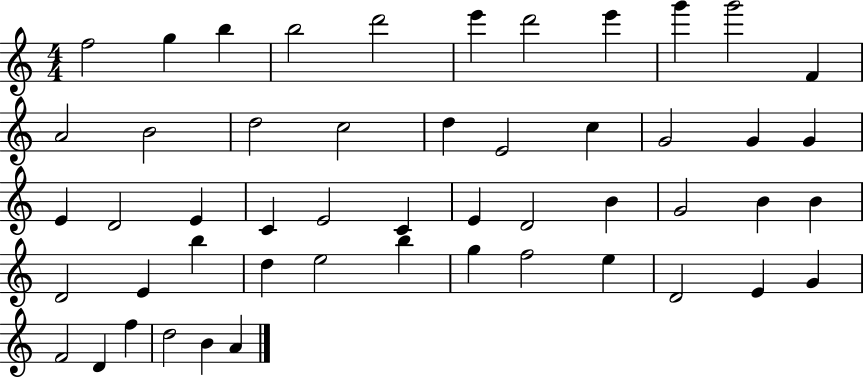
F5/h G5/q B5/q B5/h D6/h E6/q D6/h E6/q G6/q G6/h F4/q A4/h B4/h D5/h C5/h D5/q E4/h C5/q G4/h G4/q G4/q E4/q D4/h E4/q C4/q E4/h C4/q E4/q D4/h B4/q G4/h B4/q B4/q D4/h E4/q B5/q D5/q E5/h B5/q G5/q F5/h E5/q D4/h E4/q G4/q F4/h D4/q F5/q D5/h B4/q A4/q